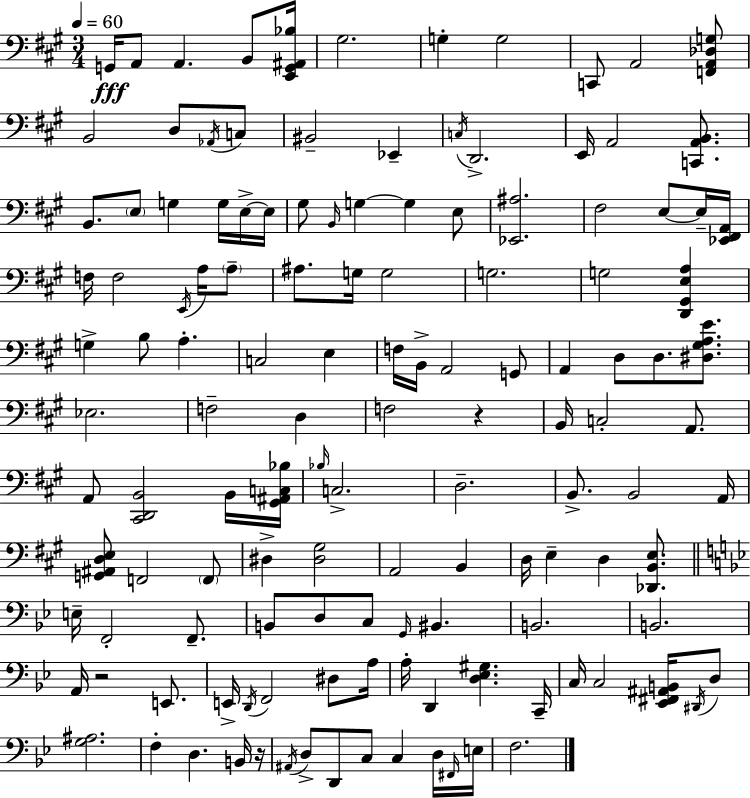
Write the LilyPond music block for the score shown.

{
  \clef bass
  \numericTimeSignature
  \time 3/4
  \key a \major
  \tempo 4 = 60
  g,16\fff a,8 a,4. b,8 <e, g, ais, bes>16 | gis2. | g4-. g2 | c,8 a,2 <f, a, des g>8 | \break b,2 d8 \acciaccatura { aes,16 } c8 | bis,2-- ees,4-- | \acciaccatura { c16 } d,2.-> | e,16 a,2 <c, a, b,>8. | \break b,8. \parenthesize e8 g4 g16 e16->~ e16 | gis8 \grace { b,16 } g4~ g4 e8 | <ees, ais>2. | fis2 e8~ e16-- <ees, fis, a,>16 | \break f16 f2 \acciaccatura { e,16 } a16 \parenthesize a8-- | ais8. g16 g2 | g2. | g2 <d, gis, e a>4 | \break g4-> b8 a4.-. | c2 e4 | f16 b,16-> a,2 g,8 | a,4 d8 d8. <dis gis a e'>8. | \break ees2. | f2-- d4 | f2 r4 | b,16 c2-. a,8. | \break a,8 <cis, d, b,>2 b,16 <gis, ais, c bes>16 | \grace { bes16 } c2.-> | d2.-- | b,8.-> b,2 a,16 | \break <g, ais, d e>8 f,2 \parenthesize f,8 | dis4-> <dis gis>2 | a,2 b,4 | d16 e4-- d4 <des, b, e>8. | \break \bar "||" \break \key bes \major e16-- f,2-. f,8.-- | b,8 d8 c8 \grace { g,16 } bis,4. | b,2. | b,2. | \break a,16 r2 e,8. | e,16-> \acciaccatura { d,16 } f,2 dis8 a16 | a16-. d,4 <d ees gis>4. c,16-- | c16 c2 <ees, fis, ais, b,>16 \acciaccatura { dis,16 } d8 | \break <g ais>2. | f4-. d4. b,16 r16 | \acciaccatura { ais,16 } d8-> d,8 c8 c4 d16 \grace { fis,16 } e16 | f2. | \break \bar "|."
}